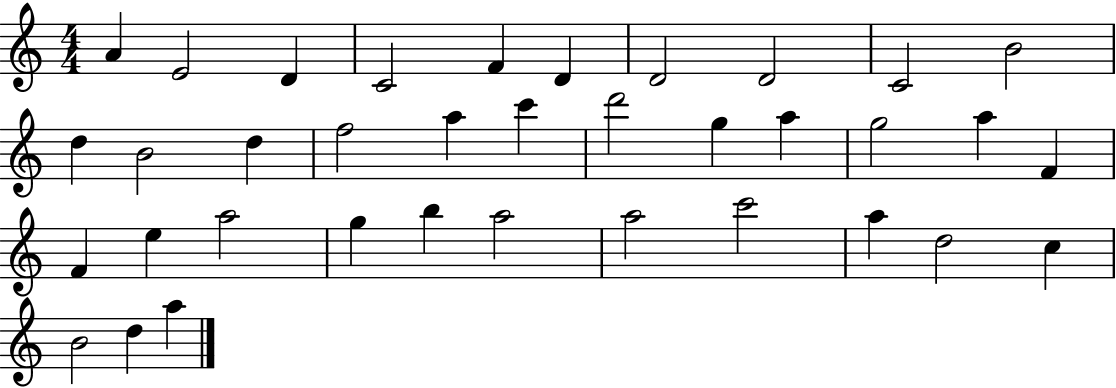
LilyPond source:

{
  \clef treble
  \numericTimeSignature
  \time 4/4
  \key c \major
  a'4 e'2 d'4 | c'2 f'4 d'4 | d'2 d'2 | c'2 b'2 | \break d''4 b'2 d''4 | f''2 a''4 c'''4 | d'''2 g''4 a''4 | g''2 a''4 f'4 | \break f'4 e''4 a''2 | g''4 b''4 a''2 | a''2 c'''2 | a''4 d''2 c''4 | \break b'2 d''4 a''4 | \bar "|."
}